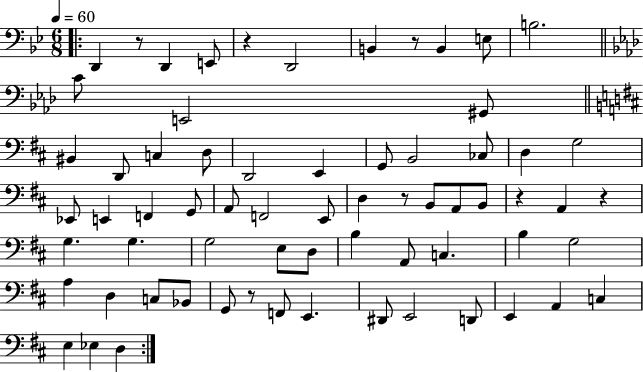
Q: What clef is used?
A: bass